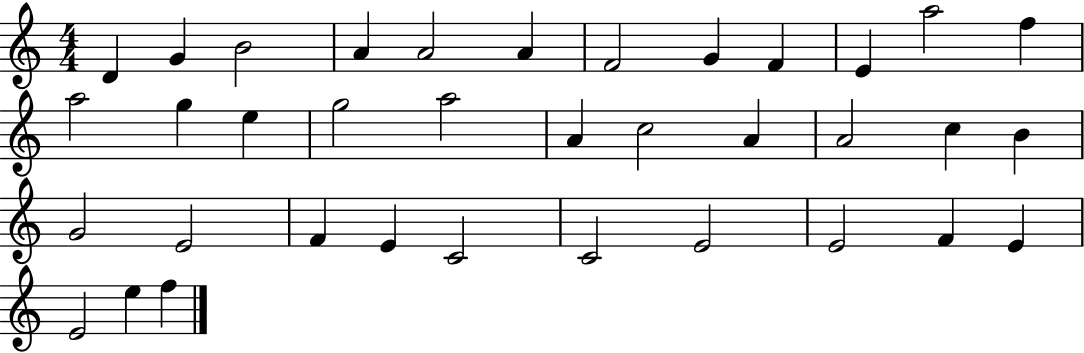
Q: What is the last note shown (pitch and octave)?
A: F5